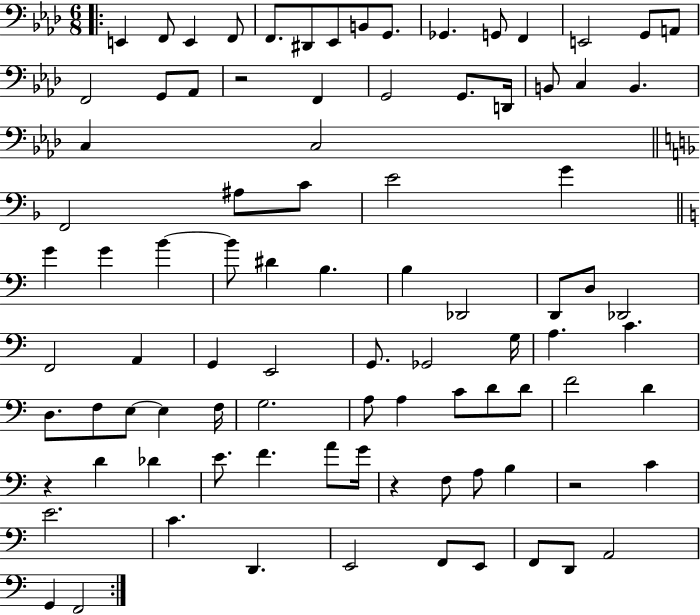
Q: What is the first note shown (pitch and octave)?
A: E2